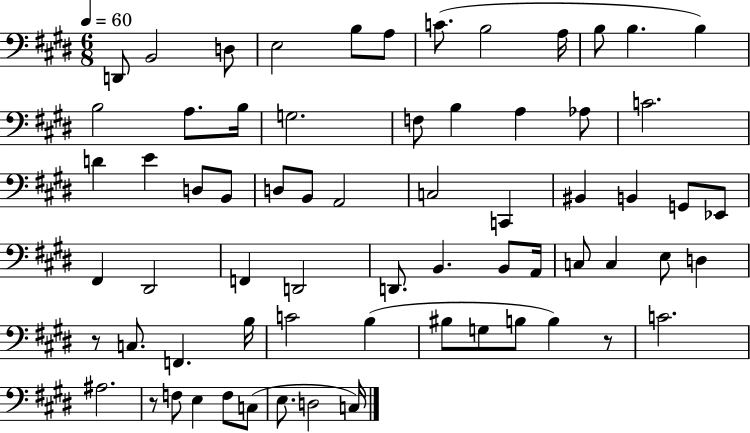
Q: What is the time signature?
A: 6/8